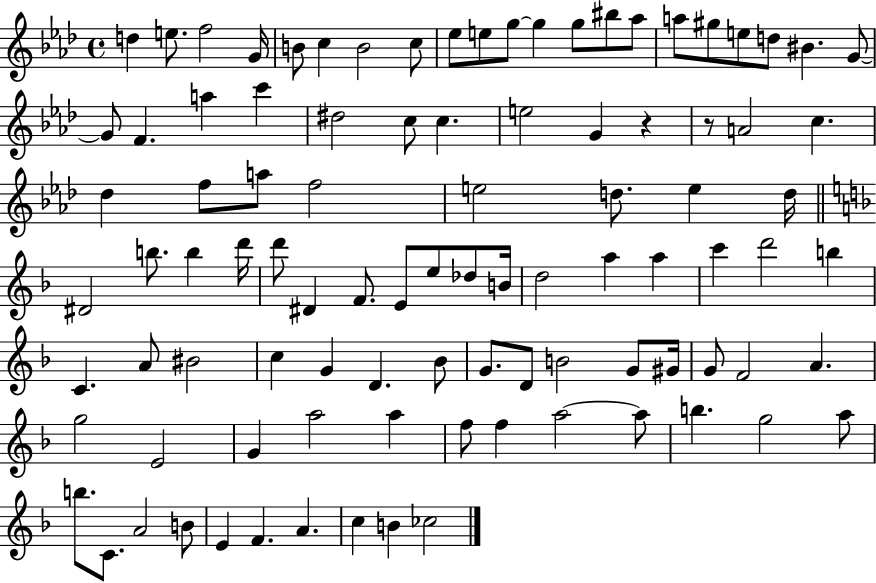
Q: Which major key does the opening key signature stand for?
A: Ab major